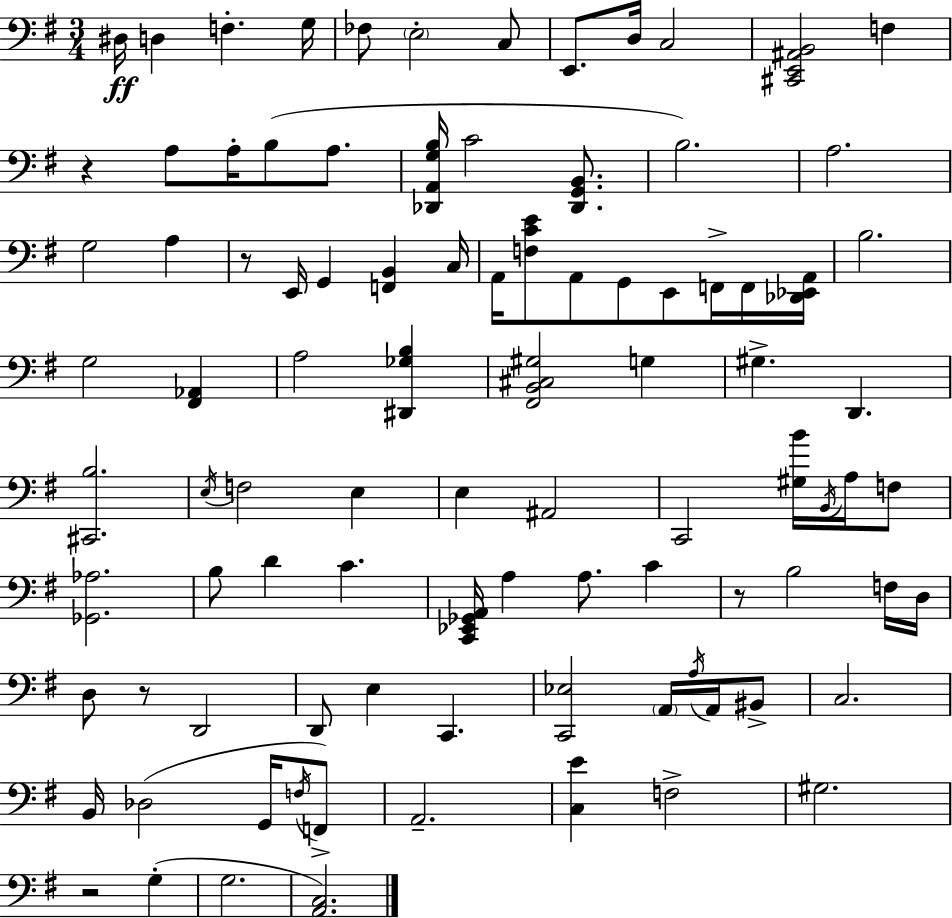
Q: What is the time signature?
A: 3/4